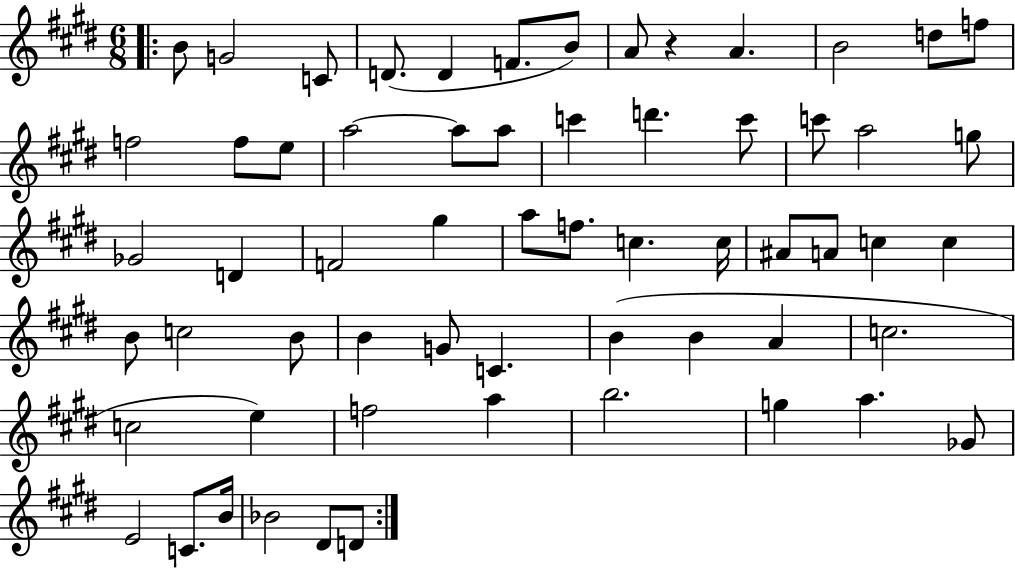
B4/e G4/h C4/e D4/e. D4/q F4/e. B4/e A4/e R/q A4/q. B4/h D5/e F5/e F5/h F5/e E5/e A5/h A5/e A5/e C6/q D6/q. C6/e C6/e A5/h G5/e Gb4/h D4/q F4/h G#5/q A5/e F5/e. C5/q. C5/s A#4/e A4/e C5/q C5/q B4/e C5/h B4/e B4/q G4/e C4/q. B4/q B4/q A4/q C5/h. C5/h E5/q F5/h A5/q B5/h. G5/q A5/q. Gb4/e E4/h C4/e. B4/s Bb4/h D#4/e D4/e